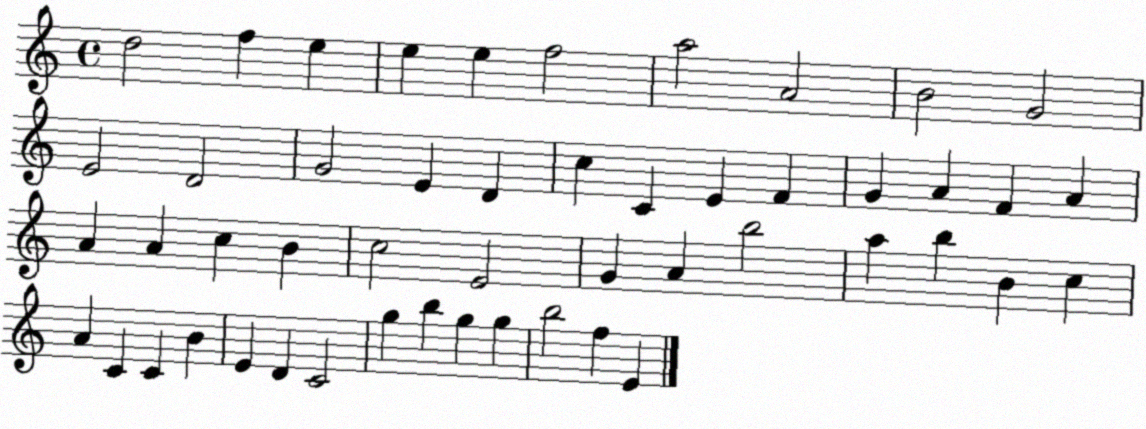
X:1
T:
M:C
L:1/8
K:C
d4 f2 e2 | e2 e2 f4 | a4 A4 | B4 G4 |
E4 D4 | G4 E2 D2 | c2 C2 E2 F2 | G2 A2 F2 A2 |
A2 A2 c2 B2 | c4 E4 | G2 A2 b4 | a2 b2 B2 c2 |
A2 C2 C2 B2 | E2 D2 C4 | g2 b2 g2 g2 | b4 f2 E2 |]